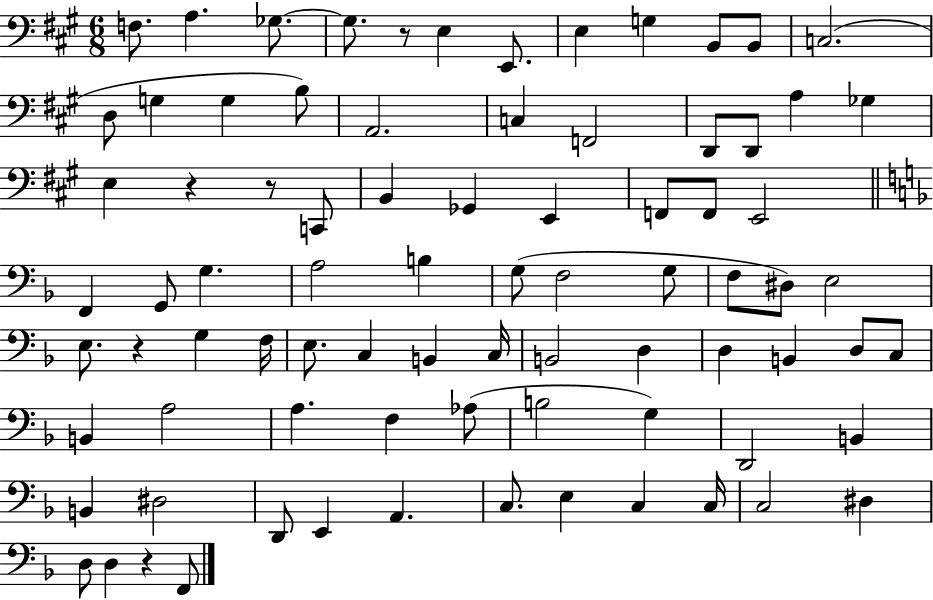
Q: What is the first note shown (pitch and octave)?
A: F3